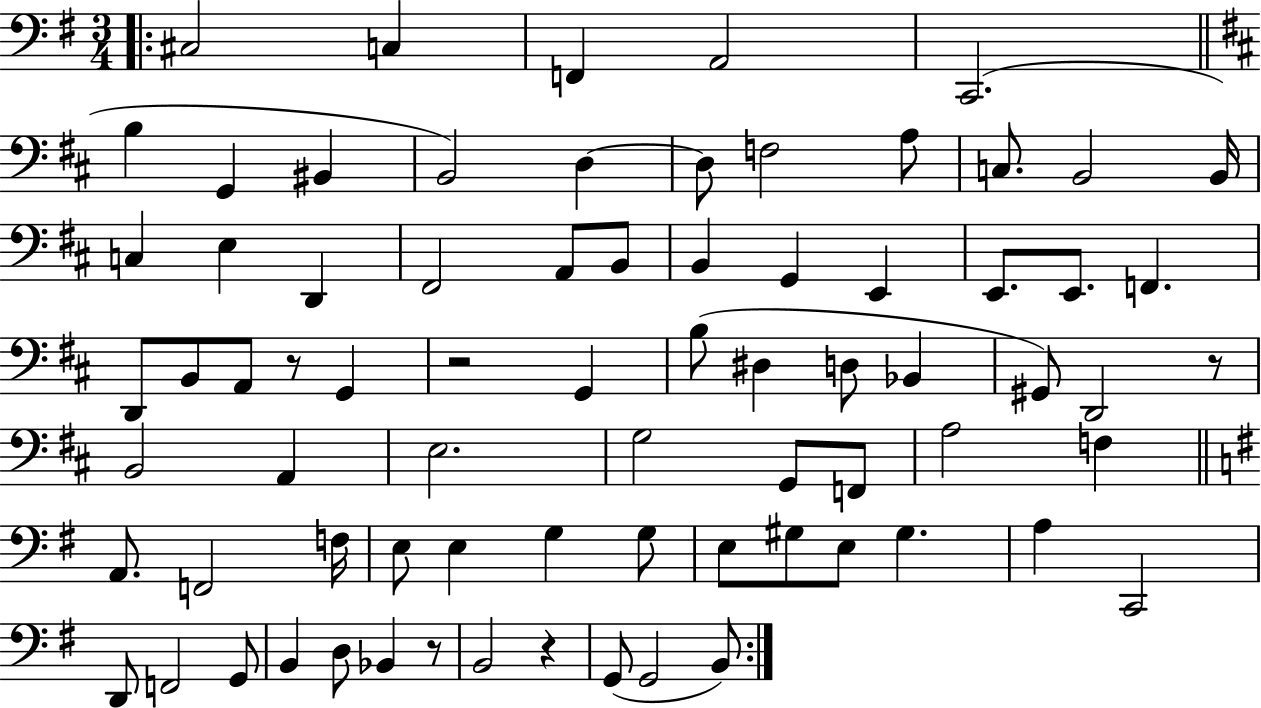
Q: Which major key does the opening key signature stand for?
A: G major